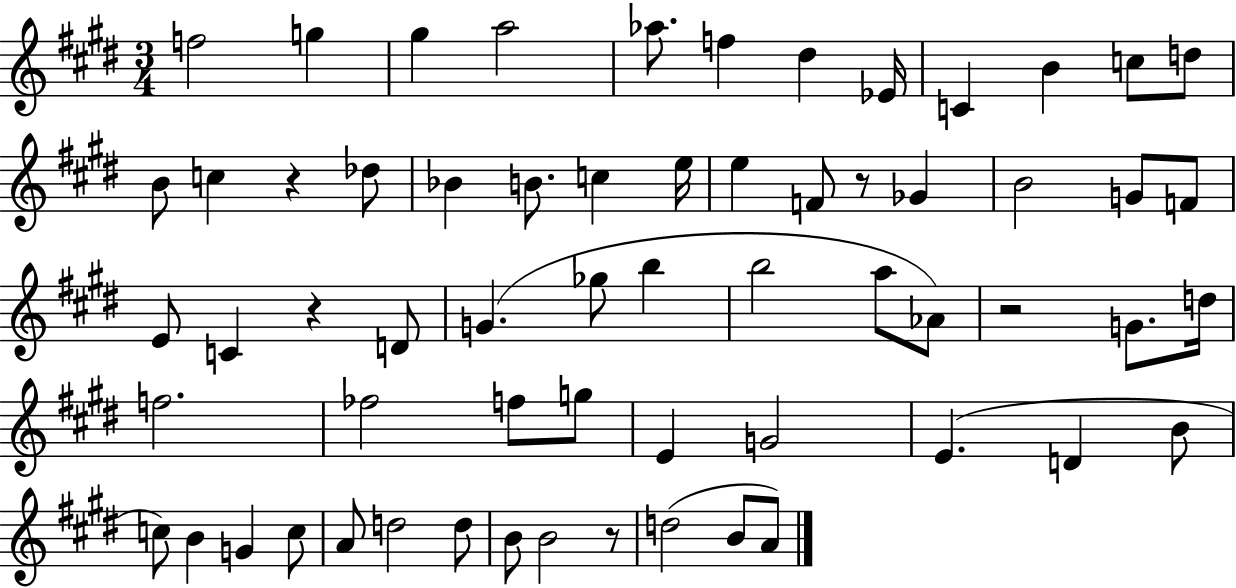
X:1
T:
M:3/4
L:1/8
K:E
=f4 =g2 | g2 a4 | _a3/2 =f2 d2 _E/2 | =C2 B2 =c =d |
B =c2 z2 _d | _B2 =B3/2 =c2 e/2 | e2 =F z _G2 | B4 =G =F |
E =C2 z2 =D | (=G3 _g b2 | b4 a _A) | z4 =G3/2 =d/2 |
=f6 | _f4 =f =g | E2 =G4 | (E3 =D2 B |
=c) B2 =G2 =c | A =d4 =d | B B4 z | (=d4 B A) |]